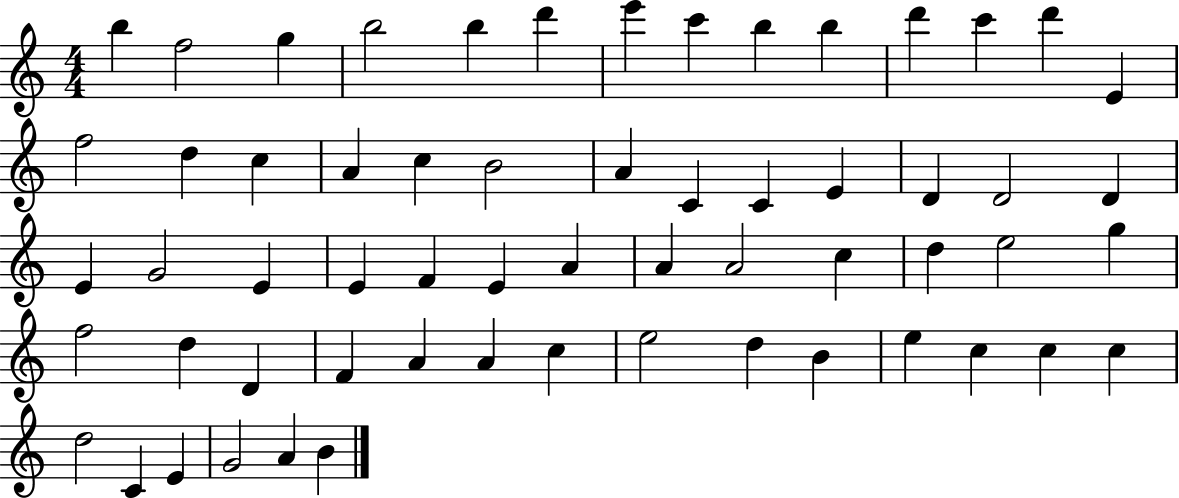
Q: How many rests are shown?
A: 0